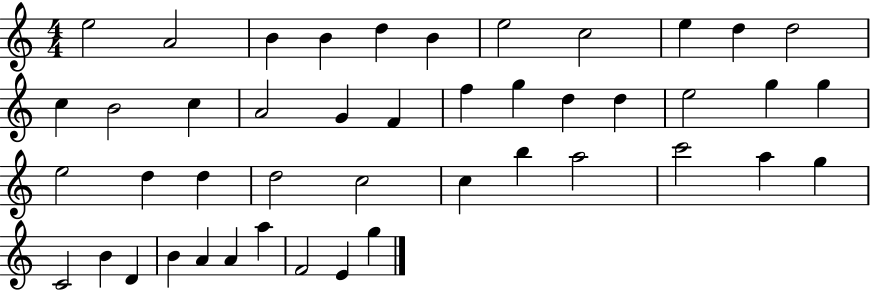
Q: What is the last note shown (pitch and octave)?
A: G5